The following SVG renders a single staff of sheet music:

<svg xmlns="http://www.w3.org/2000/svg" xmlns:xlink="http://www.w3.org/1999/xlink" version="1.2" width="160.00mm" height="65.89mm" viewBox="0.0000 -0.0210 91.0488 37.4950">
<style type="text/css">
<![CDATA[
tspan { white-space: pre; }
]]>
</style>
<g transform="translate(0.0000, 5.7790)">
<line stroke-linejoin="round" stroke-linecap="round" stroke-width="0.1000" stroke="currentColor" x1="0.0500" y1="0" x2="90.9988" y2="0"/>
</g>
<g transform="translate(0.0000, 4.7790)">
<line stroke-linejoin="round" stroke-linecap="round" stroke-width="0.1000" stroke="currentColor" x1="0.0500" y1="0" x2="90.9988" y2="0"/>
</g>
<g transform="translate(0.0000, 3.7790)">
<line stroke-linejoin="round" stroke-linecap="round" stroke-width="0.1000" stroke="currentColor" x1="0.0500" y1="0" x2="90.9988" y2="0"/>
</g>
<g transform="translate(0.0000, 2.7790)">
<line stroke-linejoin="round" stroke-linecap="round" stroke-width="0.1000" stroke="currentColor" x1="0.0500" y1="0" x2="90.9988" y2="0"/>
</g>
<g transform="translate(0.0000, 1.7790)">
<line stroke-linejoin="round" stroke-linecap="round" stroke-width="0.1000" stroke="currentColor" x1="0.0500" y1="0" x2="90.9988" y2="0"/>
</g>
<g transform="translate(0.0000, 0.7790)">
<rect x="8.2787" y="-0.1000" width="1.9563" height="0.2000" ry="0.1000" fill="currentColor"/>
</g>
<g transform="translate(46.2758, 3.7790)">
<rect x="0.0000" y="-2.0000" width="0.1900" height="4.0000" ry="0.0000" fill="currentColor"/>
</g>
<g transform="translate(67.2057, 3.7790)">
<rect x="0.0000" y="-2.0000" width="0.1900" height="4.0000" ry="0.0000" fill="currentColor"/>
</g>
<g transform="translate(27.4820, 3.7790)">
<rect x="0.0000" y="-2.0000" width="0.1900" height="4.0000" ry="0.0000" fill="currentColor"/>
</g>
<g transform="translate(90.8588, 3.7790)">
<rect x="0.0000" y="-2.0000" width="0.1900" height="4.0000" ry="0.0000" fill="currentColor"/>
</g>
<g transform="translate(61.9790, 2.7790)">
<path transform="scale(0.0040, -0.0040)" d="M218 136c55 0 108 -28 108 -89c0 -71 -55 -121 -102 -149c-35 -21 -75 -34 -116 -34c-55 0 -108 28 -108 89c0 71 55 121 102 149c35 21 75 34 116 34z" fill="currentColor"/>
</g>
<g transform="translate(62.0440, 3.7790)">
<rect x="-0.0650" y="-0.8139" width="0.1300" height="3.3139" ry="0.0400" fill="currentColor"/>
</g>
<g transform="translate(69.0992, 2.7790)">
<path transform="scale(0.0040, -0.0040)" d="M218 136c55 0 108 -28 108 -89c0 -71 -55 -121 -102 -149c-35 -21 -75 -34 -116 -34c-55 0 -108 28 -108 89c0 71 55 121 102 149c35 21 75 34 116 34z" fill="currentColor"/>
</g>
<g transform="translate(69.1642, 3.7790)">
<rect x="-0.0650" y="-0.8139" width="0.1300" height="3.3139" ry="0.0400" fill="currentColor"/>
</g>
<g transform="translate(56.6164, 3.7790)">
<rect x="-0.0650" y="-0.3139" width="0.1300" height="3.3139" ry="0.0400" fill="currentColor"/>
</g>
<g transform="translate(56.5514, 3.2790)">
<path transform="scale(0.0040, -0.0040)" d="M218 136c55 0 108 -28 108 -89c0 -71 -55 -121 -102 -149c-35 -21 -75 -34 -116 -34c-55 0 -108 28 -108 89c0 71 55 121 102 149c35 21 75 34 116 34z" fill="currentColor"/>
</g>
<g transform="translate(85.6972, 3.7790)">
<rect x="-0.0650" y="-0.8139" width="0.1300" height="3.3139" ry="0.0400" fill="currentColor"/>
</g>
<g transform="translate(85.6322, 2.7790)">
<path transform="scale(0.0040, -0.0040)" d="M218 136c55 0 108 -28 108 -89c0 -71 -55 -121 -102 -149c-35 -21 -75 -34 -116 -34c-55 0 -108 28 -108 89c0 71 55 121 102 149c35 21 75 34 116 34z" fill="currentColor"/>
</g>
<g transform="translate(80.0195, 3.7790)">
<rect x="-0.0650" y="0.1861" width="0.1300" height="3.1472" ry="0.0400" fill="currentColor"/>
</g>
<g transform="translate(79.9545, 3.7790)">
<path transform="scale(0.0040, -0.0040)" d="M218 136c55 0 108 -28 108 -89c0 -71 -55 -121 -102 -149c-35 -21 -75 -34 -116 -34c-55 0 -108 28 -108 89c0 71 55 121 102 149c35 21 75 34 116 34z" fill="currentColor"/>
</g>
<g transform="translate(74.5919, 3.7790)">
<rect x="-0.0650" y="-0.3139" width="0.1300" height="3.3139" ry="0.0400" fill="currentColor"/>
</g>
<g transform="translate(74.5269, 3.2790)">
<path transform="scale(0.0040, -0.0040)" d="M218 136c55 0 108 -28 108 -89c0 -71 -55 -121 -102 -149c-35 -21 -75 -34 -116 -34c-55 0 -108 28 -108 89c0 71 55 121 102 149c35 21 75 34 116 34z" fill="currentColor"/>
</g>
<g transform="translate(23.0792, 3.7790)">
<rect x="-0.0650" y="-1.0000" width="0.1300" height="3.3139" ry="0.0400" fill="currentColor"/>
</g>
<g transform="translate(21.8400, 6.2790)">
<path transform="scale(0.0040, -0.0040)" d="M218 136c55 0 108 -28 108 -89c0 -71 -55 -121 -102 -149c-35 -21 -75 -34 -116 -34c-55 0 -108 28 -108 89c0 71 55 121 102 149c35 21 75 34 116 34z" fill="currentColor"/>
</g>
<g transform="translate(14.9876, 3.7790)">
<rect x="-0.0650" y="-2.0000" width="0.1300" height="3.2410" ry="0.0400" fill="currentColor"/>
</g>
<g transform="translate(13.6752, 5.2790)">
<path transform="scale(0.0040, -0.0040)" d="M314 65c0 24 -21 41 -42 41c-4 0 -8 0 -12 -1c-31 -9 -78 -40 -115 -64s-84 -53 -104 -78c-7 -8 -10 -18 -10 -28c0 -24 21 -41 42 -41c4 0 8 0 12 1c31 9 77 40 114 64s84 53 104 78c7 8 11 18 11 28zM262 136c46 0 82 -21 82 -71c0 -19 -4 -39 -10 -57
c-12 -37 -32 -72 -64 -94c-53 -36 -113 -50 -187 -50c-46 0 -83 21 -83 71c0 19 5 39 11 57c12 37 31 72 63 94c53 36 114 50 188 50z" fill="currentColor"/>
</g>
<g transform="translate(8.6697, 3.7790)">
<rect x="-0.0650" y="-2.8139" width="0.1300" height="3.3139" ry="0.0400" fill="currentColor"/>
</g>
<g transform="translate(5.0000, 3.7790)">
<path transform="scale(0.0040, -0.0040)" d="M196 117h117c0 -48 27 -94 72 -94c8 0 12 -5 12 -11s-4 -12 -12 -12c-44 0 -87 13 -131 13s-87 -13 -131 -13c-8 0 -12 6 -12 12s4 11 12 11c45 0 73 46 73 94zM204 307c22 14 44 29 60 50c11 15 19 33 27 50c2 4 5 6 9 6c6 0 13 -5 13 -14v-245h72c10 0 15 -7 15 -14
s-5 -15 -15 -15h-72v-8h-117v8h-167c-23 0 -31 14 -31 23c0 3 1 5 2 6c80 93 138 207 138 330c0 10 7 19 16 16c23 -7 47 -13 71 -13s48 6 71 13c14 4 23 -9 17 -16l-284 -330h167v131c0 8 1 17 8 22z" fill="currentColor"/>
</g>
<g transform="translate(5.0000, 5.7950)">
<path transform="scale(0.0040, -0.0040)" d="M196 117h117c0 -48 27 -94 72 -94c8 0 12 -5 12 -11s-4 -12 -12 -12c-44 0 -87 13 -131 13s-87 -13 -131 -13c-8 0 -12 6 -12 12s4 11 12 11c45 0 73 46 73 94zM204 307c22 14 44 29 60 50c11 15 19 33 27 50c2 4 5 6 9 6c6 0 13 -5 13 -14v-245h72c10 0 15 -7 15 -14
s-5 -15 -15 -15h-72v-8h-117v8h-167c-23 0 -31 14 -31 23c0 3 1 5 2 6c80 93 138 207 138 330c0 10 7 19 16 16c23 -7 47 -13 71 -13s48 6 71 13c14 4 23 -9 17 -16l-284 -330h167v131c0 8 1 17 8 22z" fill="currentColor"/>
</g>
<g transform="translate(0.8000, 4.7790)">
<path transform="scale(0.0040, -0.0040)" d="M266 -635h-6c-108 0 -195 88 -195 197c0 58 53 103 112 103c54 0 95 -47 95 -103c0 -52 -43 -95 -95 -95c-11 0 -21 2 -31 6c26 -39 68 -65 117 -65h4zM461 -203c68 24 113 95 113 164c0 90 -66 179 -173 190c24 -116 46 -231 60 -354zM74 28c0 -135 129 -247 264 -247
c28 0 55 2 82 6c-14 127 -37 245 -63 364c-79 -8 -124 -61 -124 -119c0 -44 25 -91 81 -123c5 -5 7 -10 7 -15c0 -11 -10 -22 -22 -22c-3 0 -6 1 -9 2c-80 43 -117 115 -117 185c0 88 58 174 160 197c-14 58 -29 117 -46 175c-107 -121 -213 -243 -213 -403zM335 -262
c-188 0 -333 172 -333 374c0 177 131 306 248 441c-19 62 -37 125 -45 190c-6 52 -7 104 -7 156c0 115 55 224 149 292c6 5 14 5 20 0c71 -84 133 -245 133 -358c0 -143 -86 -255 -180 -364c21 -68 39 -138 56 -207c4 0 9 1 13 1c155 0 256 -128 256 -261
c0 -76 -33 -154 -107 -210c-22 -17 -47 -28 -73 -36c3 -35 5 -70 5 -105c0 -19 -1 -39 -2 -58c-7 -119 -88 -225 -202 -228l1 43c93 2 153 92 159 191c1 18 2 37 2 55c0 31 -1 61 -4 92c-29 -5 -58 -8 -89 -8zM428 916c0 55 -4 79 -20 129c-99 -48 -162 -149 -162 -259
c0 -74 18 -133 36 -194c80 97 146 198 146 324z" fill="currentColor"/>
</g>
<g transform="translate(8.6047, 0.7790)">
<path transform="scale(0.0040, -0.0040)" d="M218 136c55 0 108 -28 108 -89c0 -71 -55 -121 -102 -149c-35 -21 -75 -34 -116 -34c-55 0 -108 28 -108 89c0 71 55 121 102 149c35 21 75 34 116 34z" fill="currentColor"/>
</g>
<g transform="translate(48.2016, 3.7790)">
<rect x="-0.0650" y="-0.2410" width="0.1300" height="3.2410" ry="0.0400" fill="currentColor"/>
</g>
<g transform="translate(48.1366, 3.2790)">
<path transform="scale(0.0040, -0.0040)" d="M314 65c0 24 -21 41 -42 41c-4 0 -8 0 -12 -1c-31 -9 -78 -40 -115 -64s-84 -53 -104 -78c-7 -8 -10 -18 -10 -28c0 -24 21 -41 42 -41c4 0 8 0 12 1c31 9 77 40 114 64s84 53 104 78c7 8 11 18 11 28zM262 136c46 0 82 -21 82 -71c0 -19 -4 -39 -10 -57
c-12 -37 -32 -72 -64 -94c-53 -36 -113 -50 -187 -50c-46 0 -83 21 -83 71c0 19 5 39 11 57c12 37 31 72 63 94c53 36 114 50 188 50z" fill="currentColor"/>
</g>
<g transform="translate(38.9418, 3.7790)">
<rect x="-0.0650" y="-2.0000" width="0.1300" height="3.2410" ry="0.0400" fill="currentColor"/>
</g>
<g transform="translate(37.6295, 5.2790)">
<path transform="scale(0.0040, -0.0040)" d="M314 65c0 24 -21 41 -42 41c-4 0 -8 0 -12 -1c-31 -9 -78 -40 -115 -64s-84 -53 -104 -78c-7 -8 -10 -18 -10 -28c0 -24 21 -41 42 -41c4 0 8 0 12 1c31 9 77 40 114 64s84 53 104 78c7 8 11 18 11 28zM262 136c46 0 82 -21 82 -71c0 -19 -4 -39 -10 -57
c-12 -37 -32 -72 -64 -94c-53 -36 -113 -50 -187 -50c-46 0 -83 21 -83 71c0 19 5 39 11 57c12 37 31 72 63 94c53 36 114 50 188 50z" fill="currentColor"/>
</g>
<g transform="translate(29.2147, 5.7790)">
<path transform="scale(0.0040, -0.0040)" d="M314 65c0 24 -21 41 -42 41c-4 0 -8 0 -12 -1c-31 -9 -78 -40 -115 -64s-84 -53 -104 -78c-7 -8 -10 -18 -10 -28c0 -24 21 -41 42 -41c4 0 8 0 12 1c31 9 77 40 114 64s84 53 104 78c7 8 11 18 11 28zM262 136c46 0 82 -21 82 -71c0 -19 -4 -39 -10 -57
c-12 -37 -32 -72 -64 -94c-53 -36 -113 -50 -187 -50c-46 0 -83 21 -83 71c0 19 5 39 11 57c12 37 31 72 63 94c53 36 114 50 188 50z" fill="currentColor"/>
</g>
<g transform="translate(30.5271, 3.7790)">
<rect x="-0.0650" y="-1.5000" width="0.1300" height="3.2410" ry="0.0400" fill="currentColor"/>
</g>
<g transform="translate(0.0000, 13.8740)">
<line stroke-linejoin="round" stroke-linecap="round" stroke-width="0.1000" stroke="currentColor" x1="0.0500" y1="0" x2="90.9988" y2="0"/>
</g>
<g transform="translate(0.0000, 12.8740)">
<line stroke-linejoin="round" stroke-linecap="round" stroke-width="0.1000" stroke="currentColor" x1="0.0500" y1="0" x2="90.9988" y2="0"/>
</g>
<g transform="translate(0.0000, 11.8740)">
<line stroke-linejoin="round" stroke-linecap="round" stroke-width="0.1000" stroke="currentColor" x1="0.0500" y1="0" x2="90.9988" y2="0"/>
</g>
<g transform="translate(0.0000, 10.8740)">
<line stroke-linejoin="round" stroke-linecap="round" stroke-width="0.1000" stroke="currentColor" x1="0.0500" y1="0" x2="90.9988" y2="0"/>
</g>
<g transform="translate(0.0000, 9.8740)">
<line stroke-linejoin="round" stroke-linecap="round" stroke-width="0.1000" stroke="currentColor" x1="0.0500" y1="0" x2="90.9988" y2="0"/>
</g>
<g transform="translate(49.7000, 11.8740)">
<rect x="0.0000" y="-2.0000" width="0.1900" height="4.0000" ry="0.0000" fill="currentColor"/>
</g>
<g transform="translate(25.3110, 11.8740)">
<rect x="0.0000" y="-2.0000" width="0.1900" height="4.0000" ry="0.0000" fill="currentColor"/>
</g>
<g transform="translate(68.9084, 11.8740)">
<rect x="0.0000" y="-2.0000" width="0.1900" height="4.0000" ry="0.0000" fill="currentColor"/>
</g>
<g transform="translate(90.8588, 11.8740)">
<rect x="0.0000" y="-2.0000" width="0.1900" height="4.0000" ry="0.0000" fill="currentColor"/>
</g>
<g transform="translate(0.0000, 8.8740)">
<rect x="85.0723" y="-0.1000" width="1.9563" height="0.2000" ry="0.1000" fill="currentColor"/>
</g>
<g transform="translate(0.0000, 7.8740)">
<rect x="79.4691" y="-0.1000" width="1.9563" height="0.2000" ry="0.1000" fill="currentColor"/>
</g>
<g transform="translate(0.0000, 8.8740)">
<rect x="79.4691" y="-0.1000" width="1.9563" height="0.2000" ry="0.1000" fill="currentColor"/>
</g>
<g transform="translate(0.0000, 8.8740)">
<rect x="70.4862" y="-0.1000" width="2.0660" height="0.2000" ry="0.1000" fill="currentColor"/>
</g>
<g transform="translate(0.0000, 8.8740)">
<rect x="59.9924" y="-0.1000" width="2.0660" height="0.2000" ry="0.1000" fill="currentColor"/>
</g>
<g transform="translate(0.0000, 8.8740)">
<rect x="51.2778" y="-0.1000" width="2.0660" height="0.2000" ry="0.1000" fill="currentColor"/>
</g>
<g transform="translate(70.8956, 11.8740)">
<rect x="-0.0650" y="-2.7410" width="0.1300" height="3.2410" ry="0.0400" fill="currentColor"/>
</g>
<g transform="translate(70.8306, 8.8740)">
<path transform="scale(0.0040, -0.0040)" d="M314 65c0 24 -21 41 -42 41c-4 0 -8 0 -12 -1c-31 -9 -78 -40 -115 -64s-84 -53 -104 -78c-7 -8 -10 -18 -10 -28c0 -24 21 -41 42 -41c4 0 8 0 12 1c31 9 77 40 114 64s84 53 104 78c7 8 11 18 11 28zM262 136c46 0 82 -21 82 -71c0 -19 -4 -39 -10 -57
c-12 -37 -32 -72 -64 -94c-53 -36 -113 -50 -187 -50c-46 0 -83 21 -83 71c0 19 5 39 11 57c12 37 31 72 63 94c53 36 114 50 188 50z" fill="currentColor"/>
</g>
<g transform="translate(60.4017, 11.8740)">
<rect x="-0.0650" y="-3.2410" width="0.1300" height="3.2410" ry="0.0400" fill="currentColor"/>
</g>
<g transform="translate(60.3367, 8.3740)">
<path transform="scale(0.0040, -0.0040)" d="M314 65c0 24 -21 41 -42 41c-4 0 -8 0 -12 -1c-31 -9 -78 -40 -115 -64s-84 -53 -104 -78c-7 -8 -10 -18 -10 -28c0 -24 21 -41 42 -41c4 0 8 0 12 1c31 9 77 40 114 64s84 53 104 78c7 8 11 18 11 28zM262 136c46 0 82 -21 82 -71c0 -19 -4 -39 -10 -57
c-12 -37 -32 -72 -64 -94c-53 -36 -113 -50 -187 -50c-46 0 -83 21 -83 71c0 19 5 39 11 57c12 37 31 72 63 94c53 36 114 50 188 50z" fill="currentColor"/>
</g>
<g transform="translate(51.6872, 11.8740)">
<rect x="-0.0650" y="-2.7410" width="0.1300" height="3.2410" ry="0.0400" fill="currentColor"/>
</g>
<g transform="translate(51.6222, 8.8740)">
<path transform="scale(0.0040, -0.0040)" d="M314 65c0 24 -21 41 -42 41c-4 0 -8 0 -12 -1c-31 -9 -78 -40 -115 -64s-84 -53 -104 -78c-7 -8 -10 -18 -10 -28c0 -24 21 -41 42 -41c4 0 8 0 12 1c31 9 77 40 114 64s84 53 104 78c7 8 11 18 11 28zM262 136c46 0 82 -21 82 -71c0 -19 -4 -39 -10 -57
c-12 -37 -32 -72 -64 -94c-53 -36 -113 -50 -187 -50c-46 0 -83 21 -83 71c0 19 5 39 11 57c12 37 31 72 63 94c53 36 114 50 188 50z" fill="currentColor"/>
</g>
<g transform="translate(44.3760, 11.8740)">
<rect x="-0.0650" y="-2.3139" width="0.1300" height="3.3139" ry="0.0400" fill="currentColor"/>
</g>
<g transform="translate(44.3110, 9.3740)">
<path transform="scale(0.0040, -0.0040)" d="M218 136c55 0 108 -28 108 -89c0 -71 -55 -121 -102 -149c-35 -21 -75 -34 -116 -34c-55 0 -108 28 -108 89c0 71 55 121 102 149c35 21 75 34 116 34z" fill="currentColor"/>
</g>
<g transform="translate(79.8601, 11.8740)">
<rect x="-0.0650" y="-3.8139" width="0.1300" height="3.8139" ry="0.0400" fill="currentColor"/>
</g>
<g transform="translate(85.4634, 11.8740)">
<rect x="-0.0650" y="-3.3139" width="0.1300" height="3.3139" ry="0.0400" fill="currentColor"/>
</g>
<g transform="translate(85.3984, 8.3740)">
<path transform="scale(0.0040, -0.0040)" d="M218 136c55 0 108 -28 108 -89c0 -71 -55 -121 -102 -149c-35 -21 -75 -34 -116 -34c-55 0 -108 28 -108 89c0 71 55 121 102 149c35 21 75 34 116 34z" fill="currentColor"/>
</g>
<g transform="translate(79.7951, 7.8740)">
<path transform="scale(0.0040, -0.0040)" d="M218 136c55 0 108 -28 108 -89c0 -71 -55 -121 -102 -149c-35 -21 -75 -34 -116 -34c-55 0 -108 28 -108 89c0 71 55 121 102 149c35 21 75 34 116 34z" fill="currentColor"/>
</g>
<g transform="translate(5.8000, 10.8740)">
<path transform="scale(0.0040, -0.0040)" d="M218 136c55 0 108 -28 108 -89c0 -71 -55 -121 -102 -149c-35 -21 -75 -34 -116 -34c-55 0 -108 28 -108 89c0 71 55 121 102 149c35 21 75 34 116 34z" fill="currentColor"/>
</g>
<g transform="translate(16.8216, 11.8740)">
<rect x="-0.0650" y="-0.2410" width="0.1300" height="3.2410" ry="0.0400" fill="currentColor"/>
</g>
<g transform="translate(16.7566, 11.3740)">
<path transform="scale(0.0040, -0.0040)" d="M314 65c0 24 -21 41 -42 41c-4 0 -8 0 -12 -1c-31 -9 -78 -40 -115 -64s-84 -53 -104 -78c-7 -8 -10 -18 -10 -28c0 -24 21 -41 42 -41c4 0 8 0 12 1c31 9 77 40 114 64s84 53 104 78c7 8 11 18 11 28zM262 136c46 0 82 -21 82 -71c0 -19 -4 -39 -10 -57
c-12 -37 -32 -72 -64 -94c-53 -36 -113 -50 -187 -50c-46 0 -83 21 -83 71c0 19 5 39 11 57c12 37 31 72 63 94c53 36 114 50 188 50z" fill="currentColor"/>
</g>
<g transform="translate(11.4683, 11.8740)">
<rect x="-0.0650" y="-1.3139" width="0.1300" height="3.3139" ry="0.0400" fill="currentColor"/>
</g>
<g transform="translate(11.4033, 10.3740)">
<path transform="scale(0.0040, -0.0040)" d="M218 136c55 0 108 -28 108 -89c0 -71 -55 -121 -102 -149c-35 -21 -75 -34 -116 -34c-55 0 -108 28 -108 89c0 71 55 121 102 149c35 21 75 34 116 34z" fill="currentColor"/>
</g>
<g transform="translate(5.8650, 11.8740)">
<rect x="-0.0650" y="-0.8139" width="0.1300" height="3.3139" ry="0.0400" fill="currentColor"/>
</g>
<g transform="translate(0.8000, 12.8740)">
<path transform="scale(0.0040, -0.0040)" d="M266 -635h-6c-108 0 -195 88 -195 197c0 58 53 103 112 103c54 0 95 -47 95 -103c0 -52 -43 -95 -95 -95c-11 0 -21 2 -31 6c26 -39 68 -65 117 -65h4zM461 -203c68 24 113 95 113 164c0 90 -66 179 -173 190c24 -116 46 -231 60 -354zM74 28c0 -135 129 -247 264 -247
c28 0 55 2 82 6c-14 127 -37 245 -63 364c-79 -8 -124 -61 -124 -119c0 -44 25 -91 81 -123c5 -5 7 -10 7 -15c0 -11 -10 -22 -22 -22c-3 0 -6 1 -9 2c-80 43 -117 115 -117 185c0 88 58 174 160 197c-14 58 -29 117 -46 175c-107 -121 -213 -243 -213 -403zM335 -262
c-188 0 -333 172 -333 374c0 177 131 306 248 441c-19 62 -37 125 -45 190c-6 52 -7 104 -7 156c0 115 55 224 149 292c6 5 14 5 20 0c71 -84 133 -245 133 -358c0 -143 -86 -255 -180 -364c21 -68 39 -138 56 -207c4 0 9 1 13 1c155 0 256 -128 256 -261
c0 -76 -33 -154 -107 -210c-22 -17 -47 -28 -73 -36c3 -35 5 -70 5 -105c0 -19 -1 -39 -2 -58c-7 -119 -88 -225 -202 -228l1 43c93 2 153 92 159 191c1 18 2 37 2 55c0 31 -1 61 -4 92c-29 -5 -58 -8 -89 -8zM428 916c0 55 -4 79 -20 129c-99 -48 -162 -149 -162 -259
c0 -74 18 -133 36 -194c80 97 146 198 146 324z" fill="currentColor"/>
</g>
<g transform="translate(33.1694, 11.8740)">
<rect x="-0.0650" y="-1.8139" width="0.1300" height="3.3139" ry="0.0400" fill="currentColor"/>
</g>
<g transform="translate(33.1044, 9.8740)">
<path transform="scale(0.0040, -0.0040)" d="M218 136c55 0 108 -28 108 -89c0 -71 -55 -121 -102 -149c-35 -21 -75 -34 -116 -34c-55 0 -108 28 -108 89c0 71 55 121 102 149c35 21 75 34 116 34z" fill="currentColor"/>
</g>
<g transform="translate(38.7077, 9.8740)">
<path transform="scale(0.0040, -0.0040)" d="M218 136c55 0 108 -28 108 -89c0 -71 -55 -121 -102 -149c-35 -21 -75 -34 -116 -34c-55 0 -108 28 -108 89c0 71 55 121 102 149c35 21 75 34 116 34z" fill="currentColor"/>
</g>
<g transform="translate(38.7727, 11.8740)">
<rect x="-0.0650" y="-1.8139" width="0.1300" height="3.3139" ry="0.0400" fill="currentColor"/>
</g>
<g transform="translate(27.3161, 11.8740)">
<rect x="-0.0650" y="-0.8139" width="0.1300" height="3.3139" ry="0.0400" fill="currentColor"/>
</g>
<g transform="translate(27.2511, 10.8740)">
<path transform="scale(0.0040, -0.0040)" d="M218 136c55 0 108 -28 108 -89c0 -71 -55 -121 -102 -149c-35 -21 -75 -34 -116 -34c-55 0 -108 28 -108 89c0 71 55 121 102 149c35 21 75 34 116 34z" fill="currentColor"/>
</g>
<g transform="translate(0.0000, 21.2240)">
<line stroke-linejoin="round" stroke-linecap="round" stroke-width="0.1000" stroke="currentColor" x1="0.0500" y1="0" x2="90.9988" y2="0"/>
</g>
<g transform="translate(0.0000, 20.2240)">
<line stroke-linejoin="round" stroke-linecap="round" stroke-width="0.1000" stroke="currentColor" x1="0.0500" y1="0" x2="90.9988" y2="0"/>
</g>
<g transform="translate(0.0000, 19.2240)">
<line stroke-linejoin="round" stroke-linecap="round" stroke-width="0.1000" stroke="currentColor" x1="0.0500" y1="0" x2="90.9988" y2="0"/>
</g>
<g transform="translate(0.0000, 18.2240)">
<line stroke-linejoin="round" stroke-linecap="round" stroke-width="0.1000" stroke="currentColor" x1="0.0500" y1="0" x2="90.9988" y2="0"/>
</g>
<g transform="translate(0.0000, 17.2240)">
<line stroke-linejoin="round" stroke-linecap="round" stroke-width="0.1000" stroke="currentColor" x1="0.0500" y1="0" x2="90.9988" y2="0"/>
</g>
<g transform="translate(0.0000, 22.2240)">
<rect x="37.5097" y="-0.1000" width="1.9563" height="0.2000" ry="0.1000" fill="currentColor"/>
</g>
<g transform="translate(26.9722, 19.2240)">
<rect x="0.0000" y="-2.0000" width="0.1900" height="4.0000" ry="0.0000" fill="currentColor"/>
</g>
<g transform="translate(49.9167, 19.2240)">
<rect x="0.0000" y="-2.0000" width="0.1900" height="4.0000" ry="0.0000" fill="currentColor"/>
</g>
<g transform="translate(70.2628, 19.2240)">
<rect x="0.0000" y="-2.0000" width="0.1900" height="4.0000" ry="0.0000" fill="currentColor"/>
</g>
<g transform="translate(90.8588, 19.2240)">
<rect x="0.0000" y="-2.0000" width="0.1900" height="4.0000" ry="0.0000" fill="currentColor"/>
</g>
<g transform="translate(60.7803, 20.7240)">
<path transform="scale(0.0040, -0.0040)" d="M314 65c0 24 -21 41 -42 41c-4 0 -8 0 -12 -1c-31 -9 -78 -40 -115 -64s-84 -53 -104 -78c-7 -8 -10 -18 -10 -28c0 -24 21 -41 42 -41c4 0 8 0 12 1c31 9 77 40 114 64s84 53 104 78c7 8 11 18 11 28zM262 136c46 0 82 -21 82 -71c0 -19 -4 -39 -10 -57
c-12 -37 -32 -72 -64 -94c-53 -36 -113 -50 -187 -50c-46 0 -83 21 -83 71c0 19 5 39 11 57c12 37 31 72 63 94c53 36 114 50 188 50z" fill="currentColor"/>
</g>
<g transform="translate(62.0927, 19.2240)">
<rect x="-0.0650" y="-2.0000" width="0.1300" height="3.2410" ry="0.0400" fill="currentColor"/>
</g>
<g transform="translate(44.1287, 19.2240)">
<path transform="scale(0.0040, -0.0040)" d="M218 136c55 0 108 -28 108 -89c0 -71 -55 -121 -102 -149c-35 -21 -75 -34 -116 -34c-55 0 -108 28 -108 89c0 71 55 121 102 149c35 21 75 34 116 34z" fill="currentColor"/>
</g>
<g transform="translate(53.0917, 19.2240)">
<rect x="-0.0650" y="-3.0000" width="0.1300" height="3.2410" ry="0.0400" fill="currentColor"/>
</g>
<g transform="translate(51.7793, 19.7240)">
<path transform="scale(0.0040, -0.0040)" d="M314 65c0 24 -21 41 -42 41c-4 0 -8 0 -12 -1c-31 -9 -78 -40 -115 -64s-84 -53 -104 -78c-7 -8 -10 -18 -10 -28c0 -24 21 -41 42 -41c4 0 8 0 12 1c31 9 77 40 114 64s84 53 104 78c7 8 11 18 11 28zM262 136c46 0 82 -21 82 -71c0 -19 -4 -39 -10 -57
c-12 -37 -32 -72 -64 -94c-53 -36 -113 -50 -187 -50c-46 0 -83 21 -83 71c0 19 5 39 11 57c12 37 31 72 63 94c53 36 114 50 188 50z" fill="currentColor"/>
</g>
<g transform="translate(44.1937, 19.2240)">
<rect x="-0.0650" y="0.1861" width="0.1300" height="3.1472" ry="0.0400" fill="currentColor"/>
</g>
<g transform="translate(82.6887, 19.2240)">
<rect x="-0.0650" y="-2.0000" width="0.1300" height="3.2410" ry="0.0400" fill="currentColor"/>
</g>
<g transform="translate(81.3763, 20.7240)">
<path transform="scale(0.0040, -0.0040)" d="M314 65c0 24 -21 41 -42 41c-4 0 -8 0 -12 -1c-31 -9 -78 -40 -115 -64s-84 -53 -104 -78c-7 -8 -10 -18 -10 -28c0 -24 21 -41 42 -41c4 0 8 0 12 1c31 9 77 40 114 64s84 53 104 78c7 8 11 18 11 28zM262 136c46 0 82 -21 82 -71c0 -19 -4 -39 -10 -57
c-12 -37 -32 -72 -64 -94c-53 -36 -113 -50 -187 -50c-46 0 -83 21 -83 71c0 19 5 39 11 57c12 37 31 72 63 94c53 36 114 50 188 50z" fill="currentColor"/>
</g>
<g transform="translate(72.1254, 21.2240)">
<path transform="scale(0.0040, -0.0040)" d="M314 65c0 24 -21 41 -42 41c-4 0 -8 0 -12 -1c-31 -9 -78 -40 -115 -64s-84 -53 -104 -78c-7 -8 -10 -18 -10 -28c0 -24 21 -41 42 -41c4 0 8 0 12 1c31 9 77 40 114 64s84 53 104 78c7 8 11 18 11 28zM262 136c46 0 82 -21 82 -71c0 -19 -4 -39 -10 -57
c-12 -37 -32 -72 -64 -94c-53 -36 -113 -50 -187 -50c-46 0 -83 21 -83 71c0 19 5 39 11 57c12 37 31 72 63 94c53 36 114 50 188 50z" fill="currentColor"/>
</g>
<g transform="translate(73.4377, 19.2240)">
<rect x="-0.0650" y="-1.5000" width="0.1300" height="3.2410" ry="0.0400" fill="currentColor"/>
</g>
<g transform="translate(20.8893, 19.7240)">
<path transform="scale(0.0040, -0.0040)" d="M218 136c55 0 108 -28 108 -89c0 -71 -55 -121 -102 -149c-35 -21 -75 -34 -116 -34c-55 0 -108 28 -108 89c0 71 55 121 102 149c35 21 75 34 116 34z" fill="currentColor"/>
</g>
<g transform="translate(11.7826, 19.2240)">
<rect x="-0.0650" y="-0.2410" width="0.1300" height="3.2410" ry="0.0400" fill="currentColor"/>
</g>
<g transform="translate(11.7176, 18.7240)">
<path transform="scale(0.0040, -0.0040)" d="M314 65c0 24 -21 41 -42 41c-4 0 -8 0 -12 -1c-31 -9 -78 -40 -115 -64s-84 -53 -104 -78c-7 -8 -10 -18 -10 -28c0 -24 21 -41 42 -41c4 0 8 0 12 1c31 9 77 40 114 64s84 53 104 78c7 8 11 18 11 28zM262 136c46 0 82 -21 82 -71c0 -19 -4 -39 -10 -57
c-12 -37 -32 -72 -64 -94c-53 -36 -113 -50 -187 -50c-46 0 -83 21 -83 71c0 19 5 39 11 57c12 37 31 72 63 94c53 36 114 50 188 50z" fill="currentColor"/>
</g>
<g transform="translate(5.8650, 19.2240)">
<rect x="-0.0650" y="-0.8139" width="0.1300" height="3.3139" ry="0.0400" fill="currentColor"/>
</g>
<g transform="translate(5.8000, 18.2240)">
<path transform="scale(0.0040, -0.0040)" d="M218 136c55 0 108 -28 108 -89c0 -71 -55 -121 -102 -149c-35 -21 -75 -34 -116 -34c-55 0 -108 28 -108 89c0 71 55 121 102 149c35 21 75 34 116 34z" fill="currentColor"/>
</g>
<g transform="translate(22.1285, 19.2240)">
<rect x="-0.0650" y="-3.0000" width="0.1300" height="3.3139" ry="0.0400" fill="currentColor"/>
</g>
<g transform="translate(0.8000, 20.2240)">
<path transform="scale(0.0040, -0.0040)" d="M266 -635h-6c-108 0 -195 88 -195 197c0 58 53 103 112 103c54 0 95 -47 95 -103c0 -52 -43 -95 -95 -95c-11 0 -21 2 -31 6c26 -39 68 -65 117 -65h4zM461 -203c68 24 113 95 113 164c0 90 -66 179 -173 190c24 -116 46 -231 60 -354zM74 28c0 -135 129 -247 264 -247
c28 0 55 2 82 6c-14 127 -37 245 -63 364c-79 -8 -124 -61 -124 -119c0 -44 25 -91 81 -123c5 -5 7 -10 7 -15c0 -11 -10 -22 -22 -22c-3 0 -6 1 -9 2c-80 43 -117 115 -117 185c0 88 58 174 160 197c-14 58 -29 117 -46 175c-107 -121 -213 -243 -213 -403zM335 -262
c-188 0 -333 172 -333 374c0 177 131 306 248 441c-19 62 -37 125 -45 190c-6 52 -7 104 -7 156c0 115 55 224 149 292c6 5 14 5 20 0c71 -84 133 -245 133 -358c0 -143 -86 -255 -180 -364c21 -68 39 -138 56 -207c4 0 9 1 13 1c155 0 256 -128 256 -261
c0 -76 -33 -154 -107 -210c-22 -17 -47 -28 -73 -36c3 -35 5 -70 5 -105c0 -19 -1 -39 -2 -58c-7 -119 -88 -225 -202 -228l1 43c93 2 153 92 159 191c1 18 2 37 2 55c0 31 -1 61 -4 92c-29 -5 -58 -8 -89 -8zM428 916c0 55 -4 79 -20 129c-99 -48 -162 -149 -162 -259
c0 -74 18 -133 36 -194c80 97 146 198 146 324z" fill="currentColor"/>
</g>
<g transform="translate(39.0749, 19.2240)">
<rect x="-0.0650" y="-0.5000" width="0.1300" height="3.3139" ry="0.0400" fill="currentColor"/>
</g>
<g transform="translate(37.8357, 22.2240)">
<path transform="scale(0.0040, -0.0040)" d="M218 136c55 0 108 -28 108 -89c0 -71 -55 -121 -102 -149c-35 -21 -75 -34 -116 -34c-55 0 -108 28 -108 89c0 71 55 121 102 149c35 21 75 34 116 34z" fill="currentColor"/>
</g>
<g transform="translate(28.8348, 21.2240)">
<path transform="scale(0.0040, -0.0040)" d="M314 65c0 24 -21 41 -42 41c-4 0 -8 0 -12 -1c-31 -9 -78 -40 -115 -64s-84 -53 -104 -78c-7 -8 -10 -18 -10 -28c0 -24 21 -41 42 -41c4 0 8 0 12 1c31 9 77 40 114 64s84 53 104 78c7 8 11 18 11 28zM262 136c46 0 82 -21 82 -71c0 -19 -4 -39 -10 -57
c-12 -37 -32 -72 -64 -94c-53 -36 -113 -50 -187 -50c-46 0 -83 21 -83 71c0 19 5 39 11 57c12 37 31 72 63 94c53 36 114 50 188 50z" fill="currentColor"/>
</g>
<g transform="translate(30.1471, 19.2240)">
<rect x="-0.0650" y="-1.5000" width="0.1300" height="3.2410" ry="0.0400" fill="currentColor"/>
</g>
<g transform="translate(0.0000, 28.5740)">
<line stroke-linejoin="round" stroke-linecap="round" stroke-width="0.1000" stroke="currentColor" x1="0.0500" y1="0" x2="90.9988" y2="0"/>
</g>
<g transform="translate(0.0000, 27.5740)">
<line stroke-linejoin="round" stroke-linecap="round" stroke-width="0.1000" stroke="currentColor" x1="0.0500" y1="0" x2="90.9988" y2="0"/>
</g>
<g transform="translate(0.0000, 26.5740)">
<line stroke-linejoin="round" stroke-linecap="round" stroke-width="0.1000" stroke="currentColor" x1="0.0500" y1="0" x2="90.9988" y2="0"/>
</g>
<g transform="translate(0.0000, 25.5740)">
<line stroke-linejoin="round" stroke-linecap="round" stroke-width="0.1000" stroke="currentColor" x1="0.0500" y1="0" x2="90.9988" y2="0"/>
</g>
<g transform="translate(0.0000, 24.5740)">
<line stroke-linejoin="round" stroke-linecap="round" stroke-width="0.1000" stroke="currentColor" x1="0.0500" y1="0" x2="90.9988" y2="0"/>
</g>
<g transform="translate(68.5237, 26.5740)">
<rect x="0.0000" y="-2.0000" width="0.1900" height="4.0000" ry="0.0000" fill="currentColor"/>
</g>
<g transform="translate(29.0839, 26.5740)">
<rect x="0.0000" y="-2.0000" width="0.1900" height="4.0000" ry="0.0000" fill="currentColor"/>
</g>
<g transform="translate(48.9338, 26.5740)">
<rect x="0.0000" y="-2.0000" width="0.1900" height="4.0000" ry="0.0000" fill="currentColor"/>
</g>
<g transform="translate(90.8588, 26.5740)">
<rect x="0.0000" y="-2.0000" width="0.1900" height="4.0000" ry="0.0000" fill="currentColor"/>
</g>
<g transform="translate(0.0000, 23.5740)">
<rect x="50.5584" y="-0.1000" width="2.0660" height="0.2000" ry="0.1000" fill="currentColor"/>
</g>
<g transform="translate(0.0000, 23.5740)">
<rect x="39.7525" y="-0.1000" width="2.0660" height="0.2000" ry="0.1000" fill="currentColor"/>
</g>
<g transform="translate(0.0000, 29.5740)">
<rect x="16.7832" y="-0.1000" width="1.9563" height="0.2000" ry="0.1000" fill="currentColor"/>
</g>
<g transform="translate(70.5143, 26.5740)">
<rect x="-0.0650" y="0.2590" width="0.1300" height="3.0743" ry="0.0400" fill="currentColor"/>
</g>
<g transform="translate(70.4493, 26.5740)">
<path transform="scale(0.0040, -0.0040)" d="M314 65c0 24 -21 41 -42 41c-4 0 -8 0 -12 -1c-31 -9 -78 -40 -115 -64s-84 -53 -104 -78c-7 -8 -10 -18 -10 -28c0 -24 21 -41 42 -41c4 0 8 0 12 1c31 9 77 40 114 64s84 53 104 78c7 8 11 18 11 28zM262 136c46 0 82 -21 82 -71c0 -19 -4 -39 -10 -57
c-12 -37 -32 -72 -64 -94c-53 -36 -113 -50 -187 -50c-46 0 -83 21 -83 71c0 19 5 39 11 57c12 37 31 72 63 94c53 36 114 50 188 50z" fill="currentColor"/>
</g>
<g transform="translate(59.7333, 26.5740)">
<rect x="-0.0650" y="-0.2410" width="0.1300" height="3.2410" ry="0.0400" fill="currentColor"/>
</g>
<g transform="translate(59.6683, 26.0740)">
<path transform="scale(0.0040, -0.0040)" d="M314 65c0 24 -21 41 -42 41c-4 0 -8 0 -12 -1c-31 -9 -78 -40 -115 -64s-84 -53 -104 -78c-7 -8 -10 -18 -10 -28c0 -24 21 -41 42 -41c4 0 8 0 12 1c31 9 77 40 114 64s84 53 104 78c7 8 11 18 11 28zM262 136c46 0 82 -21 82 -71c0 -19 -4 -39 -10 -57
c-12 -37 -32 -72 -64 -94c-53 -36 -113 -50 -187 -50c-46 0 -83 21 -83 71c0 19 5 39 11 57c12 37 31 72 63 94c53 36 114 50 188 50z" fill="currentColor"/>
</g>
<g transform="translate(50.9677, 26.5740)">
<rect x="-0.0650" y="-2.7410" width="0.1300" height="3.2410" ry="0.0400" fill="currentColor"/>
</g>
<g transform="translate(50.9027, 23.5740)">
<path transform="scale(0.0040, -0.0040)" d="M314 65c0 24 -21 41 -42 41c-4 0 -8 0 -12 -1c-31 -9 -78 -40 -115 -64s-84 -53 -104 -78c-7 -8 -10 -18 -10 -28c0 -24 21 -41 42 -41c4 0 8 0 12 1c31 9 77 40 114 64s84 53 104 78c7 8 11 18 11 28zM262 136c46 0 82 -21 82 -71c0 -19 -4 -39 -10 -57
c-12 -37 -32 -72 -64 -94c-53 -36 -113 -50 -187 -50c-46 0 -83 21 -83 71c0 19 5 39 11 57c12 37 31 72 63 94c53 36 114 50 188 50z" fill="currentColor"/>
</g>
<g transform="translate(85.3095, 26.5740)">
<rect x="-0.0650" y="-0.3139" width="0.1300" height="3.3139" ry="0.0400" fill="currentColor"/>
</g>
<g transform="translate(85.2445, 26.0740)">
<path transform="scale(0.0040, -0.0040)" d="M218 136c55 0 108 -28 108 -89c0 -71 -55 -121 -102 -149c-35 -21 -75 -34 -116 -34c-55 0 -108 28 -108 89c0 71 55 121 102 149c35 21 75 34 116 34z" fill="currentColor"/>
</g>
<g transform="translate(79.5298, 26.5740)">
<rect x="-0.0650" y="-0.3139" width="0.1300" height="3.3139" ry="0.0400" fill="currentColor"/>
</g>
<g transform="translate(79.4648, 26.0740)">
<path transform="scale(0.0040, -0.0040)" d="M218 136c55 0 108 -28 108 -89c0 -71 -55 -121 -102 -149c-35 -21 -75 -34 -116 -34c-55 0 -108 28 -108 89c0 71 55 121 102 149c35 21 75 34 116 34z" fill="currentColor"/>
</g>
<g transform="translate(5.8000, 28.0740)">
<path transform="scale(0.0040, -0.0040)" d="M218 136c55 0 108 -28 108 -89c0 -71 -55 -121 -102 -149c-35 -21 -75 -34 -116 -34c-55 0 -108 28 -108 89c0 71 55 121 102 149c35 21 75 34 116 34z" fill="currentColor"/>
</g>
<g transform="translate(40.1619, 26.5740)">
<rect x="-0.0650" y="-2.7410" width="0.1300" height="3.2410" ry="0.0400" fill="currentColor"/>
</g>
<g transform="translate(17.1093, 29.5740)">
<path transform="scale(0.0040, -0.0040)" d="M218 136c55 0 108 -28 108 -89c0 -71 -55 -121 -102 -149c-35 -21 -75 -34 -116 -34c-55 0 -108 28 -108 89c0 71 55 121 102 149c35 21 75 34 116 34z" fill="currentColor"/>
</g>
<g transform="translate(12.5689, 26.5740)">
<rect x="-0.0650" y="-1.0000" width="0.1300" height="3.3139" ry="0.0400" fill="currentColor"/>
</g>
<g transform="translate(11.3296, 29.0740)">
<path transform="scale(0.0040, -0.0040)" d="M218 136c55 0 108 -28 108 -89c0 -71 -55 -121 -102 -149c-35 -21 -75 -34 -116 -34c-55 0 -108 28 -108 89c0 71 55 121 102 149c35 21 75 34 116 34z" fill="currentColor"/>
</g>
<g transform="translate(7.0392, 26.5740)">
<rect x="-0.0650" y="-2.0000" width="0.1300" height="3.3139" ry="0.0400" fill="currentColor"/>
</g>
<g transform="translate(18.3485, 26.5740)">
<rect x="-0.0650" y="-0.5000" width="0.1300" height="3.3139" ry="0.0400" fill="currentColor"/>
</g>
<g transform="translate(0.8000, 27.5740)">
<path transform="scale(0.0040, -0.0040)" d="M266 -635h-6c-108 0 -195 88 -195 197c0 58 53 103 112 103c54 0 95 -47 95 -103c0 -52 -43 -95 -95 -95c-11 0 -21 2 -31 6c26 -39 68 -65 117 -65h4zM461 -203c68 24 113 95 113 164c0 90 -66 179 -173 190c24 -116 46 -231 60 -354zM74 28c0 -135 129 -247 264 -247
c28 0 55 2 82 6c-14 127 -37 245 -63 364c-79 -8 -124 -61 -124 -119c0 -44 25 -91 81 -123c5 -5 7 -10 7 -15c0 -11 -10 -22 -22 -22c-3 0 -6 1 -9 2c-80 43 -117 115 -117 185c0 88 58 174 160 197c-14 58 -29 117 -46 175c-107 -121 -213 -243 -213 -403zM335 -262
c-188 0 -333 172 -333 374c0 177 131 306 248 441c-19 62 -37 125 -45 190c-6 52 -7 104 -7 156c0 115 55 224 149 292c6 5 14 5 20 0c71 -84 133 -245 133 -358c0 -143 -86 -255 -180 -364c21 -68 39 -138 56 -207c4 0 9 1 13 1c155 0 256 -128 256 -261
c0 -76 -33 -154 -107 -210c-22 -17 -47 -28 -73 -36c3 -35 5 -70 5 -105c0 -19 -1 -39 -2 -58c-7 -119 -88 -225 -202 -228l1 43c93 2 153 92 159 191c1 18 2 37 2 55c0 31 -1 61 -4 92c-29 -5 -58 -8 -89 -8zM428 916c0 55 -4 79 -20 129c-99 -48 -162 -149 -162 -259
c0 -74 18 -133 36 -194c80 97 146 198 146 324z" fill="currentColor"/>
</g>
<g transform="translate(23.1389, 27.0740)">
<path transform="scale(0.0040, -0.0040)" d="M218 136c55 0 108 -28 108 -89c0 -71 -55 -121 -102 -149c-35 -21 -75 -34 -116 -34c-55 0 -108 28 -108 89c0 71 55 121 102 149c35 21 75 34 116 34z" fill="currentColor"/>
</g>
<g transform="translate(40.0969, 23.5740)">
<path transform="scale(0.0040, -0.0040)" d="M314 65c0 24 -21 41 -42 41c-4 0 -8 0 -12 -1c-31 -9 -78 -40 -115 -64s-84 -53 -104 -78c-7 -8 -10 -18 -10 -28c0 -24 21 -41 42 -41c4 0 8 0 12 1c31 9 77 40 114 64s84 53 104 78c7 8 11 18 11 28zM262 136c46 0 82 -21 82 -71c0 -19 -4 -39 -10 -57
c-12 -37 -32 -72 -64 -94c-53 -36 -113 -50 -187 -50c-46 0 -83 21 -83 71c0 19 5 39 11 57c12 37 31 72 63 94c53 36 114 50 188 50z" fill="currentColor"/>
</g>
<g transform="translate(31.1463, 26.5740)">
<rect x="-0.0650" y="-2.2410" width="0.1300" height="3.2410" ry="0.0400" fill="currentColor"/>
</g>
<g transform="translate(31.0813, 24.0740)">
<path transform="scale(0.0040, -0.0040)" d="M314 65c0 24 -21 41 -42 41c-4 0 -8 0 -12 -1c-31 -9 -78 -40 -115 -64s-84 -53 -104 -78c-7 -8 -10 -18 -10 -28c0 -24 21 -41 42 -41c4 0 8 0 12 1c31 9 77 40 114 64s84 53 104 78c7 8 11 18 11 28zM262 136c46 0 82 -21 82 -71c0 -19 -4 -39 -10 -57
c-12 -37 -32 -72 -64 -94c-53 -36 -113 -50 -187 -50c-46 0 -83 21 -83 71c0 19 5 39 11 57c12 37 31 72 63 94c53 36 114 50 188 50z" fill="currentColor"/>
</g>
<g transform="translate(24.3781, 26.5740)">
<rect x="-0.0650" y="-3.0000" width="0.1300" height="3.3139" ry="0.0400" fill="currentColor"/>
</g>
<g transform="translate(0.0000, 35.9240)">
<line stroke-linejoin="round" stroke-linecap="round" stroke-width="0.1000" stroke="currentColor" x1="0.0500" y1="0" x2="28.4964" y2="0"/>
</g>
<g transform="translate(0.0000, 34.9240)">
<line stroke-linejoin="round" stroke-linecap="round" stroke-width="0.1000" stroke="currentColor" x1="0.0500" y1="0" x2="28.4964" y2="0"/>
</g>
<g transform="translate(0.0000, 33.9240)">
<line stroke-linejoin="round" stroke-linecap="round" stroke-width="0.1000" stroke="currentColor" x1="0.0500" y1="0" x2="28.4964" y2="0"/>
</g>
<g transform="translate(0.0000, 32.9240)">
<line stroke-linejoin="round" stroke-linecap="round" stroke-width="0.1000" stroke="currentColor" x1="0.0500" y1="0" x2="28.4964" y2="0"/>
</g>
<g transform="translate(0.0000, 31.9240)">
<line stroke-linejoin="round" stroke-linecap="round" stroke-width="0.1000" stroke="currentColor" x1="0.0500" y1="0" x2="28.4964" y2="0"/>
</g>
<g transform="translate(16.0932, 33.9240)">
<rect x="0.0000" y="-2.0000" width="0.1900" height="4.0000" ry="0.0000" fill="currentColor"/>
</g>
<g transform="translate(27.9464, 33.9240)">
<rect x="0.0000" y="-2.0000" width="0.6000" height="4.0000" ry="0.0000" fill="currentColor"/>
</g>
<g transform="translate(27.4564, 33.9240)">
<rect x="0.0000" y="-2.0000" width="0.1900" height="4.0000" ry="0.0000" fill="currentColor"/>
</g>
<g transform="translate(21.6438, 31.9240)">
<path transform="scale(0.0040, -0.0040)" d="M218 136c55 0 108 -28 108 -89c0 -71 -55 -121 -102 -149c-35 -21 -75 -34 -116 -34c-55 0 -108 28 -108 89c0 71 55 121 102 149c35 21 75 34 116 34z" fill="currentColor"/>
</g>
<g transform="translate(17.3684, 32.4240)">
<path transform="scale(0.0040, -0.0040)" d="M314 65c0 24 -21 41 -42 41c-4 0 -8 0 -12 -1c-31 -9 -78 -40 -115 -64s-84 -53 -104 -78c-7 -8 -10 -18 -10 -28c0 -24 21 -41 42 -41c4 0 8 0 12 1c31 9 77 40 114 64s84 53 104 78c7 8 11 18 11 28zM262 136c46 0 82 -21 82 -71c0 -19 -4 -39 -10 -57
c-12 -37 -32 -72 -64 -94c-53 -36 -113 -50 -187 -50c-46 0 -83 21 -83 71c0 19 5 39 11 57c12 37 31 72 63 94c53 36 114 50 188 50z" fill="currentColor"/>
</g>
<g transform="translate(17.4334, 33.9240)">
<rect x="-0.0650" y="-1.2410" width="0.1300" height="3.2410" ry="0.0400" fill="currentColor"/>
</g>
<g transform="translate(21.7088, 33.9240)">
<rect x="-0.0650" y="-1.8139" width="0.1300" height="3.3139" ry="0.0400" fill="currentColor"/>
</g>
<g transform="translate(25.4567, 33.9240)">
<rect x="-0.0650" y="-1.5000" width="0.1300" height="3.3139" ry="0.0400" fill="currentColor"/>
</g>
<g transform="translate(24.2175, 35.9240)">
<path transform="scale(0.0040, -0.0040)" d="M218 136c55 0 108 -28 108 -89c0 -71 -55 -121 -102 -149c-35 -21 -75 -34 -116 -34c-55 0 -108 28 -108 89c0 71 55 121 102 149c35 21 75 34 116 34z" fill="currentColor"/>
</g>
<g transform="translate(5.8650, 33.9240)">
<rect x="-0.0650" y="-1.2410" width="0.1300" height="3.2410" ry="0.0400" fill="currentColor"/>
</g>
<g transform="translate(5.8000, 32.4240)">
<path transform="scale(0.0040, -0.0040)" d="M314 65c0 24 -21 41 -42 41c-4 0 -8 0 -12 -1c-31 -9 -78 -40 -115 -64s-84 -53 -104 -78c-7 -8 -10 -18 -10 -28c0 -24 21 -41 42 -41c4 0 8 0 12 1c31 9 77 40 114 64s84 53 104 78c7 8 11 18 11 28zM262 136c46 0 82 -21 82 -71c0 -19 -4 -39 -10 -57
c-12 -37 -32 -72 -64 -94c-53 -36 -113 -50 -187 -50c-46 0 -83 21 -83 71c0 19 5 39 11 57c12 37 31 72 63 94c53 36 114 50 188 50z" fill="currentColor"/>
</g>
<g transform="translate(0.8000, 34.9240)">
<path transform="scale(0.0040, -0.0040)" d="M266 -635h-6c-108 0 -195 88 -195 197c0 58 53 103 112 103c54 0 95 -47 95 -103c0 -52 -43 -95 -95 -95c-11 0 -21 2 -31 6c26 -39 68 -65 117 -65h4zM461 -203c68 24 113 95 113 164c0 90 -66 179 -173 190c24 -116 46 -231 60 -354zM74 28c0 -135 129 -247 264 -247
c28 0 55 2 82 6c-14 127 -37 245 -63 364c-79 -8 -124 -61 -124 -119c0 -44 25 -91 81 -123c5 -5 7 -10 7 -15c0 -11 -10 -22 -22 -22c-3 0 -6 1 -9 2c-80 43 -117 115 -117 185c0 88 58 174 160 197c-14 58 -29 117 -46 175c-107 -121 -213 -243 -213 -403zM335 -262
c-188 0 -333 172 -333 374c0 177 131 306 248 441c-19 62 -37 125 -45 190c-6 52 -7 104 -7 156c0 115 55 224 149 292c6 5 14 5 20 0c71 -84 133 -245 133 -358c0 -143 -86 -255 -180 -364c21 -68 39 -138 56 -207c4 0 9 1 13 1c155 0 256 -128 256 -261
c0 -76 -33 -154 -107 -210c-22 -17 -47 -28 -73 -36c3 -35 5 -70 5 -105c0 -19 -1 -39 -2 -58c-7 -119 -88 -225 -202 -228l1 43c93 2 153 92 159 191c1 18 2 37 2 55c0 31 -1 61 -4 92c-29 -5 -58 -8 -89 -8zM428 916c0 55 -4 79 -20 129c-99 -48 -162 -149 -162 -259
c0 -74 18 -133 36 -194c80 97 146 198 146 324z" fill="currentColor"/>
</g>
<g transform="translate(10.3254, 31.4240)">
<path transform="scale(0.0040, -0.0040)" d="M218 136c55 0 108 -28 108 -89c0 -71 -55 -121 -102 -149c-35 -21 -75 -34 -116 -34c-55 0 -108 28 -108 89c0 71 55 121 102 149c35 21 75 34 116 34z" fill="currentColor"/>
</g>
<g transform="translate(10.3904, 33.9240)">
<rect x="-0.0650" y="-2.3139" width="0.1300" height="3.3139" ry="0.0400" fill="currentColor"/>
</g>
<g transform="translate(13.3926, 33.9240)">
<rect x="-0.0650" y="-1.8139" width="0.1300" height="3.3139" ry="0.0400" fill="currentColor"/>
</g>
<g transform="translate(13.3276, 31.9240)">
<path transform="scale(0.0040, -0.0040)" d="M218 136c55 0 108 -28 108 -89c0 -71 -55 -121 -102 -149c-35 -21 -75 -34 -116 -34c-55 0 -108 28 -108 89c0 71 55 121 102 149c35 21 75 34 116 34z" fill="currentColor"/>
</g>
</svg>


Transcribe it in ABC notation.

X:1
T:
M:4/4
L:1/8
K:C
a2 F4 D2 | E4 F4 | c4 c2 d2 | d2 c2 B2 d2 |
d2 e2 c4 | d2 f2 f2 g2 | a4 b4 | a4 c'2 b2 |
d2 c4 A2 | E4 C2 B2 | A4 F4 | E4 F4 |
F2 D2 C2 A2 | g4 a4 | a4 c4 | B4 c2 c2 |
e4 g2 f2 | e4 f2 E2 |]